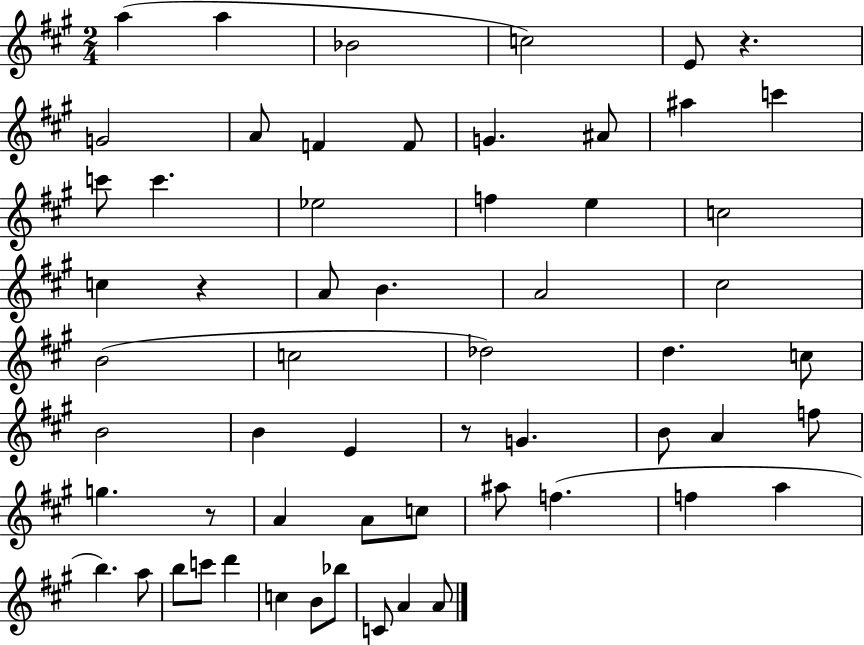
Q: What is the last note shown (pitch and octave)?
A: A4